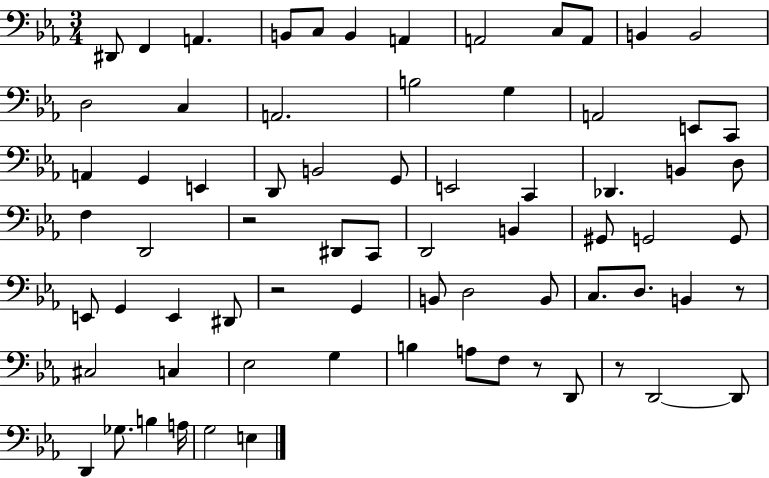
X:1
T:
M:3/4
L:1/8
K:Eb clef=bass
^D,, F,,2 =A,,3 | =B,, C, =B,,2 =A,,2 | =A,,4 C, =A,, | =B,,2 =B,,4 |
D,4 C,2 | =A,,6 | =B,4 G,2 | =A,,4 =E,, C,, |
=A,,2 G,,2 =E,,2 | D,, =B,,4 G,, | =E,,4 C,,2 | _D,,3 =B,,2 =D, |
F,2 D,,4 | z4 ^D,, C,, | D,,4 =B,,2 | ^G,, =G,,4 =G,, |
=E,, G,,2 =E,,2 ^D,, | z4 G,,2 | =B,, D,4 =B,, | C,3/2 D,3/2 =B,,2 z |
^C,4 =C,2 | E,4 G,2 | =B,2 =A, F, z D,, | z D,,4- D,, |
D,,2 _G,3/2 =B,2 =A,/2 | G,4 =E,2 |]